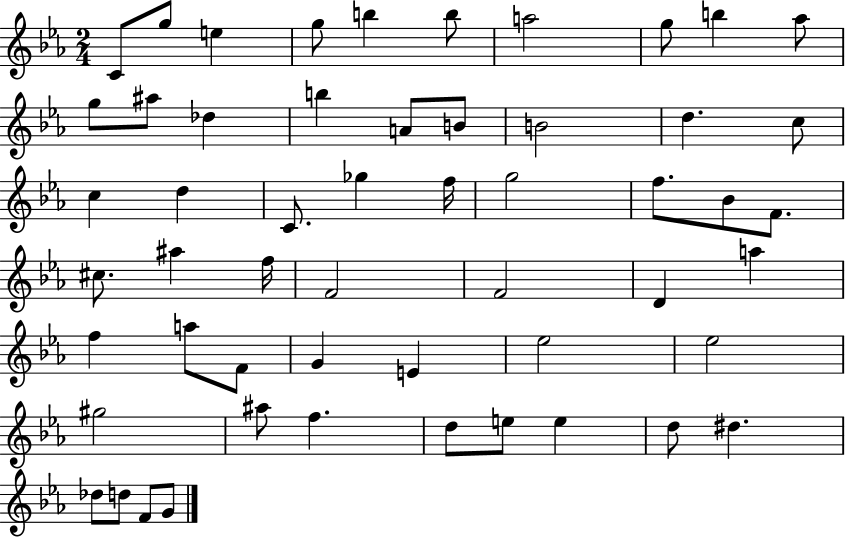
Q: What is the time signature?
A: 2/4